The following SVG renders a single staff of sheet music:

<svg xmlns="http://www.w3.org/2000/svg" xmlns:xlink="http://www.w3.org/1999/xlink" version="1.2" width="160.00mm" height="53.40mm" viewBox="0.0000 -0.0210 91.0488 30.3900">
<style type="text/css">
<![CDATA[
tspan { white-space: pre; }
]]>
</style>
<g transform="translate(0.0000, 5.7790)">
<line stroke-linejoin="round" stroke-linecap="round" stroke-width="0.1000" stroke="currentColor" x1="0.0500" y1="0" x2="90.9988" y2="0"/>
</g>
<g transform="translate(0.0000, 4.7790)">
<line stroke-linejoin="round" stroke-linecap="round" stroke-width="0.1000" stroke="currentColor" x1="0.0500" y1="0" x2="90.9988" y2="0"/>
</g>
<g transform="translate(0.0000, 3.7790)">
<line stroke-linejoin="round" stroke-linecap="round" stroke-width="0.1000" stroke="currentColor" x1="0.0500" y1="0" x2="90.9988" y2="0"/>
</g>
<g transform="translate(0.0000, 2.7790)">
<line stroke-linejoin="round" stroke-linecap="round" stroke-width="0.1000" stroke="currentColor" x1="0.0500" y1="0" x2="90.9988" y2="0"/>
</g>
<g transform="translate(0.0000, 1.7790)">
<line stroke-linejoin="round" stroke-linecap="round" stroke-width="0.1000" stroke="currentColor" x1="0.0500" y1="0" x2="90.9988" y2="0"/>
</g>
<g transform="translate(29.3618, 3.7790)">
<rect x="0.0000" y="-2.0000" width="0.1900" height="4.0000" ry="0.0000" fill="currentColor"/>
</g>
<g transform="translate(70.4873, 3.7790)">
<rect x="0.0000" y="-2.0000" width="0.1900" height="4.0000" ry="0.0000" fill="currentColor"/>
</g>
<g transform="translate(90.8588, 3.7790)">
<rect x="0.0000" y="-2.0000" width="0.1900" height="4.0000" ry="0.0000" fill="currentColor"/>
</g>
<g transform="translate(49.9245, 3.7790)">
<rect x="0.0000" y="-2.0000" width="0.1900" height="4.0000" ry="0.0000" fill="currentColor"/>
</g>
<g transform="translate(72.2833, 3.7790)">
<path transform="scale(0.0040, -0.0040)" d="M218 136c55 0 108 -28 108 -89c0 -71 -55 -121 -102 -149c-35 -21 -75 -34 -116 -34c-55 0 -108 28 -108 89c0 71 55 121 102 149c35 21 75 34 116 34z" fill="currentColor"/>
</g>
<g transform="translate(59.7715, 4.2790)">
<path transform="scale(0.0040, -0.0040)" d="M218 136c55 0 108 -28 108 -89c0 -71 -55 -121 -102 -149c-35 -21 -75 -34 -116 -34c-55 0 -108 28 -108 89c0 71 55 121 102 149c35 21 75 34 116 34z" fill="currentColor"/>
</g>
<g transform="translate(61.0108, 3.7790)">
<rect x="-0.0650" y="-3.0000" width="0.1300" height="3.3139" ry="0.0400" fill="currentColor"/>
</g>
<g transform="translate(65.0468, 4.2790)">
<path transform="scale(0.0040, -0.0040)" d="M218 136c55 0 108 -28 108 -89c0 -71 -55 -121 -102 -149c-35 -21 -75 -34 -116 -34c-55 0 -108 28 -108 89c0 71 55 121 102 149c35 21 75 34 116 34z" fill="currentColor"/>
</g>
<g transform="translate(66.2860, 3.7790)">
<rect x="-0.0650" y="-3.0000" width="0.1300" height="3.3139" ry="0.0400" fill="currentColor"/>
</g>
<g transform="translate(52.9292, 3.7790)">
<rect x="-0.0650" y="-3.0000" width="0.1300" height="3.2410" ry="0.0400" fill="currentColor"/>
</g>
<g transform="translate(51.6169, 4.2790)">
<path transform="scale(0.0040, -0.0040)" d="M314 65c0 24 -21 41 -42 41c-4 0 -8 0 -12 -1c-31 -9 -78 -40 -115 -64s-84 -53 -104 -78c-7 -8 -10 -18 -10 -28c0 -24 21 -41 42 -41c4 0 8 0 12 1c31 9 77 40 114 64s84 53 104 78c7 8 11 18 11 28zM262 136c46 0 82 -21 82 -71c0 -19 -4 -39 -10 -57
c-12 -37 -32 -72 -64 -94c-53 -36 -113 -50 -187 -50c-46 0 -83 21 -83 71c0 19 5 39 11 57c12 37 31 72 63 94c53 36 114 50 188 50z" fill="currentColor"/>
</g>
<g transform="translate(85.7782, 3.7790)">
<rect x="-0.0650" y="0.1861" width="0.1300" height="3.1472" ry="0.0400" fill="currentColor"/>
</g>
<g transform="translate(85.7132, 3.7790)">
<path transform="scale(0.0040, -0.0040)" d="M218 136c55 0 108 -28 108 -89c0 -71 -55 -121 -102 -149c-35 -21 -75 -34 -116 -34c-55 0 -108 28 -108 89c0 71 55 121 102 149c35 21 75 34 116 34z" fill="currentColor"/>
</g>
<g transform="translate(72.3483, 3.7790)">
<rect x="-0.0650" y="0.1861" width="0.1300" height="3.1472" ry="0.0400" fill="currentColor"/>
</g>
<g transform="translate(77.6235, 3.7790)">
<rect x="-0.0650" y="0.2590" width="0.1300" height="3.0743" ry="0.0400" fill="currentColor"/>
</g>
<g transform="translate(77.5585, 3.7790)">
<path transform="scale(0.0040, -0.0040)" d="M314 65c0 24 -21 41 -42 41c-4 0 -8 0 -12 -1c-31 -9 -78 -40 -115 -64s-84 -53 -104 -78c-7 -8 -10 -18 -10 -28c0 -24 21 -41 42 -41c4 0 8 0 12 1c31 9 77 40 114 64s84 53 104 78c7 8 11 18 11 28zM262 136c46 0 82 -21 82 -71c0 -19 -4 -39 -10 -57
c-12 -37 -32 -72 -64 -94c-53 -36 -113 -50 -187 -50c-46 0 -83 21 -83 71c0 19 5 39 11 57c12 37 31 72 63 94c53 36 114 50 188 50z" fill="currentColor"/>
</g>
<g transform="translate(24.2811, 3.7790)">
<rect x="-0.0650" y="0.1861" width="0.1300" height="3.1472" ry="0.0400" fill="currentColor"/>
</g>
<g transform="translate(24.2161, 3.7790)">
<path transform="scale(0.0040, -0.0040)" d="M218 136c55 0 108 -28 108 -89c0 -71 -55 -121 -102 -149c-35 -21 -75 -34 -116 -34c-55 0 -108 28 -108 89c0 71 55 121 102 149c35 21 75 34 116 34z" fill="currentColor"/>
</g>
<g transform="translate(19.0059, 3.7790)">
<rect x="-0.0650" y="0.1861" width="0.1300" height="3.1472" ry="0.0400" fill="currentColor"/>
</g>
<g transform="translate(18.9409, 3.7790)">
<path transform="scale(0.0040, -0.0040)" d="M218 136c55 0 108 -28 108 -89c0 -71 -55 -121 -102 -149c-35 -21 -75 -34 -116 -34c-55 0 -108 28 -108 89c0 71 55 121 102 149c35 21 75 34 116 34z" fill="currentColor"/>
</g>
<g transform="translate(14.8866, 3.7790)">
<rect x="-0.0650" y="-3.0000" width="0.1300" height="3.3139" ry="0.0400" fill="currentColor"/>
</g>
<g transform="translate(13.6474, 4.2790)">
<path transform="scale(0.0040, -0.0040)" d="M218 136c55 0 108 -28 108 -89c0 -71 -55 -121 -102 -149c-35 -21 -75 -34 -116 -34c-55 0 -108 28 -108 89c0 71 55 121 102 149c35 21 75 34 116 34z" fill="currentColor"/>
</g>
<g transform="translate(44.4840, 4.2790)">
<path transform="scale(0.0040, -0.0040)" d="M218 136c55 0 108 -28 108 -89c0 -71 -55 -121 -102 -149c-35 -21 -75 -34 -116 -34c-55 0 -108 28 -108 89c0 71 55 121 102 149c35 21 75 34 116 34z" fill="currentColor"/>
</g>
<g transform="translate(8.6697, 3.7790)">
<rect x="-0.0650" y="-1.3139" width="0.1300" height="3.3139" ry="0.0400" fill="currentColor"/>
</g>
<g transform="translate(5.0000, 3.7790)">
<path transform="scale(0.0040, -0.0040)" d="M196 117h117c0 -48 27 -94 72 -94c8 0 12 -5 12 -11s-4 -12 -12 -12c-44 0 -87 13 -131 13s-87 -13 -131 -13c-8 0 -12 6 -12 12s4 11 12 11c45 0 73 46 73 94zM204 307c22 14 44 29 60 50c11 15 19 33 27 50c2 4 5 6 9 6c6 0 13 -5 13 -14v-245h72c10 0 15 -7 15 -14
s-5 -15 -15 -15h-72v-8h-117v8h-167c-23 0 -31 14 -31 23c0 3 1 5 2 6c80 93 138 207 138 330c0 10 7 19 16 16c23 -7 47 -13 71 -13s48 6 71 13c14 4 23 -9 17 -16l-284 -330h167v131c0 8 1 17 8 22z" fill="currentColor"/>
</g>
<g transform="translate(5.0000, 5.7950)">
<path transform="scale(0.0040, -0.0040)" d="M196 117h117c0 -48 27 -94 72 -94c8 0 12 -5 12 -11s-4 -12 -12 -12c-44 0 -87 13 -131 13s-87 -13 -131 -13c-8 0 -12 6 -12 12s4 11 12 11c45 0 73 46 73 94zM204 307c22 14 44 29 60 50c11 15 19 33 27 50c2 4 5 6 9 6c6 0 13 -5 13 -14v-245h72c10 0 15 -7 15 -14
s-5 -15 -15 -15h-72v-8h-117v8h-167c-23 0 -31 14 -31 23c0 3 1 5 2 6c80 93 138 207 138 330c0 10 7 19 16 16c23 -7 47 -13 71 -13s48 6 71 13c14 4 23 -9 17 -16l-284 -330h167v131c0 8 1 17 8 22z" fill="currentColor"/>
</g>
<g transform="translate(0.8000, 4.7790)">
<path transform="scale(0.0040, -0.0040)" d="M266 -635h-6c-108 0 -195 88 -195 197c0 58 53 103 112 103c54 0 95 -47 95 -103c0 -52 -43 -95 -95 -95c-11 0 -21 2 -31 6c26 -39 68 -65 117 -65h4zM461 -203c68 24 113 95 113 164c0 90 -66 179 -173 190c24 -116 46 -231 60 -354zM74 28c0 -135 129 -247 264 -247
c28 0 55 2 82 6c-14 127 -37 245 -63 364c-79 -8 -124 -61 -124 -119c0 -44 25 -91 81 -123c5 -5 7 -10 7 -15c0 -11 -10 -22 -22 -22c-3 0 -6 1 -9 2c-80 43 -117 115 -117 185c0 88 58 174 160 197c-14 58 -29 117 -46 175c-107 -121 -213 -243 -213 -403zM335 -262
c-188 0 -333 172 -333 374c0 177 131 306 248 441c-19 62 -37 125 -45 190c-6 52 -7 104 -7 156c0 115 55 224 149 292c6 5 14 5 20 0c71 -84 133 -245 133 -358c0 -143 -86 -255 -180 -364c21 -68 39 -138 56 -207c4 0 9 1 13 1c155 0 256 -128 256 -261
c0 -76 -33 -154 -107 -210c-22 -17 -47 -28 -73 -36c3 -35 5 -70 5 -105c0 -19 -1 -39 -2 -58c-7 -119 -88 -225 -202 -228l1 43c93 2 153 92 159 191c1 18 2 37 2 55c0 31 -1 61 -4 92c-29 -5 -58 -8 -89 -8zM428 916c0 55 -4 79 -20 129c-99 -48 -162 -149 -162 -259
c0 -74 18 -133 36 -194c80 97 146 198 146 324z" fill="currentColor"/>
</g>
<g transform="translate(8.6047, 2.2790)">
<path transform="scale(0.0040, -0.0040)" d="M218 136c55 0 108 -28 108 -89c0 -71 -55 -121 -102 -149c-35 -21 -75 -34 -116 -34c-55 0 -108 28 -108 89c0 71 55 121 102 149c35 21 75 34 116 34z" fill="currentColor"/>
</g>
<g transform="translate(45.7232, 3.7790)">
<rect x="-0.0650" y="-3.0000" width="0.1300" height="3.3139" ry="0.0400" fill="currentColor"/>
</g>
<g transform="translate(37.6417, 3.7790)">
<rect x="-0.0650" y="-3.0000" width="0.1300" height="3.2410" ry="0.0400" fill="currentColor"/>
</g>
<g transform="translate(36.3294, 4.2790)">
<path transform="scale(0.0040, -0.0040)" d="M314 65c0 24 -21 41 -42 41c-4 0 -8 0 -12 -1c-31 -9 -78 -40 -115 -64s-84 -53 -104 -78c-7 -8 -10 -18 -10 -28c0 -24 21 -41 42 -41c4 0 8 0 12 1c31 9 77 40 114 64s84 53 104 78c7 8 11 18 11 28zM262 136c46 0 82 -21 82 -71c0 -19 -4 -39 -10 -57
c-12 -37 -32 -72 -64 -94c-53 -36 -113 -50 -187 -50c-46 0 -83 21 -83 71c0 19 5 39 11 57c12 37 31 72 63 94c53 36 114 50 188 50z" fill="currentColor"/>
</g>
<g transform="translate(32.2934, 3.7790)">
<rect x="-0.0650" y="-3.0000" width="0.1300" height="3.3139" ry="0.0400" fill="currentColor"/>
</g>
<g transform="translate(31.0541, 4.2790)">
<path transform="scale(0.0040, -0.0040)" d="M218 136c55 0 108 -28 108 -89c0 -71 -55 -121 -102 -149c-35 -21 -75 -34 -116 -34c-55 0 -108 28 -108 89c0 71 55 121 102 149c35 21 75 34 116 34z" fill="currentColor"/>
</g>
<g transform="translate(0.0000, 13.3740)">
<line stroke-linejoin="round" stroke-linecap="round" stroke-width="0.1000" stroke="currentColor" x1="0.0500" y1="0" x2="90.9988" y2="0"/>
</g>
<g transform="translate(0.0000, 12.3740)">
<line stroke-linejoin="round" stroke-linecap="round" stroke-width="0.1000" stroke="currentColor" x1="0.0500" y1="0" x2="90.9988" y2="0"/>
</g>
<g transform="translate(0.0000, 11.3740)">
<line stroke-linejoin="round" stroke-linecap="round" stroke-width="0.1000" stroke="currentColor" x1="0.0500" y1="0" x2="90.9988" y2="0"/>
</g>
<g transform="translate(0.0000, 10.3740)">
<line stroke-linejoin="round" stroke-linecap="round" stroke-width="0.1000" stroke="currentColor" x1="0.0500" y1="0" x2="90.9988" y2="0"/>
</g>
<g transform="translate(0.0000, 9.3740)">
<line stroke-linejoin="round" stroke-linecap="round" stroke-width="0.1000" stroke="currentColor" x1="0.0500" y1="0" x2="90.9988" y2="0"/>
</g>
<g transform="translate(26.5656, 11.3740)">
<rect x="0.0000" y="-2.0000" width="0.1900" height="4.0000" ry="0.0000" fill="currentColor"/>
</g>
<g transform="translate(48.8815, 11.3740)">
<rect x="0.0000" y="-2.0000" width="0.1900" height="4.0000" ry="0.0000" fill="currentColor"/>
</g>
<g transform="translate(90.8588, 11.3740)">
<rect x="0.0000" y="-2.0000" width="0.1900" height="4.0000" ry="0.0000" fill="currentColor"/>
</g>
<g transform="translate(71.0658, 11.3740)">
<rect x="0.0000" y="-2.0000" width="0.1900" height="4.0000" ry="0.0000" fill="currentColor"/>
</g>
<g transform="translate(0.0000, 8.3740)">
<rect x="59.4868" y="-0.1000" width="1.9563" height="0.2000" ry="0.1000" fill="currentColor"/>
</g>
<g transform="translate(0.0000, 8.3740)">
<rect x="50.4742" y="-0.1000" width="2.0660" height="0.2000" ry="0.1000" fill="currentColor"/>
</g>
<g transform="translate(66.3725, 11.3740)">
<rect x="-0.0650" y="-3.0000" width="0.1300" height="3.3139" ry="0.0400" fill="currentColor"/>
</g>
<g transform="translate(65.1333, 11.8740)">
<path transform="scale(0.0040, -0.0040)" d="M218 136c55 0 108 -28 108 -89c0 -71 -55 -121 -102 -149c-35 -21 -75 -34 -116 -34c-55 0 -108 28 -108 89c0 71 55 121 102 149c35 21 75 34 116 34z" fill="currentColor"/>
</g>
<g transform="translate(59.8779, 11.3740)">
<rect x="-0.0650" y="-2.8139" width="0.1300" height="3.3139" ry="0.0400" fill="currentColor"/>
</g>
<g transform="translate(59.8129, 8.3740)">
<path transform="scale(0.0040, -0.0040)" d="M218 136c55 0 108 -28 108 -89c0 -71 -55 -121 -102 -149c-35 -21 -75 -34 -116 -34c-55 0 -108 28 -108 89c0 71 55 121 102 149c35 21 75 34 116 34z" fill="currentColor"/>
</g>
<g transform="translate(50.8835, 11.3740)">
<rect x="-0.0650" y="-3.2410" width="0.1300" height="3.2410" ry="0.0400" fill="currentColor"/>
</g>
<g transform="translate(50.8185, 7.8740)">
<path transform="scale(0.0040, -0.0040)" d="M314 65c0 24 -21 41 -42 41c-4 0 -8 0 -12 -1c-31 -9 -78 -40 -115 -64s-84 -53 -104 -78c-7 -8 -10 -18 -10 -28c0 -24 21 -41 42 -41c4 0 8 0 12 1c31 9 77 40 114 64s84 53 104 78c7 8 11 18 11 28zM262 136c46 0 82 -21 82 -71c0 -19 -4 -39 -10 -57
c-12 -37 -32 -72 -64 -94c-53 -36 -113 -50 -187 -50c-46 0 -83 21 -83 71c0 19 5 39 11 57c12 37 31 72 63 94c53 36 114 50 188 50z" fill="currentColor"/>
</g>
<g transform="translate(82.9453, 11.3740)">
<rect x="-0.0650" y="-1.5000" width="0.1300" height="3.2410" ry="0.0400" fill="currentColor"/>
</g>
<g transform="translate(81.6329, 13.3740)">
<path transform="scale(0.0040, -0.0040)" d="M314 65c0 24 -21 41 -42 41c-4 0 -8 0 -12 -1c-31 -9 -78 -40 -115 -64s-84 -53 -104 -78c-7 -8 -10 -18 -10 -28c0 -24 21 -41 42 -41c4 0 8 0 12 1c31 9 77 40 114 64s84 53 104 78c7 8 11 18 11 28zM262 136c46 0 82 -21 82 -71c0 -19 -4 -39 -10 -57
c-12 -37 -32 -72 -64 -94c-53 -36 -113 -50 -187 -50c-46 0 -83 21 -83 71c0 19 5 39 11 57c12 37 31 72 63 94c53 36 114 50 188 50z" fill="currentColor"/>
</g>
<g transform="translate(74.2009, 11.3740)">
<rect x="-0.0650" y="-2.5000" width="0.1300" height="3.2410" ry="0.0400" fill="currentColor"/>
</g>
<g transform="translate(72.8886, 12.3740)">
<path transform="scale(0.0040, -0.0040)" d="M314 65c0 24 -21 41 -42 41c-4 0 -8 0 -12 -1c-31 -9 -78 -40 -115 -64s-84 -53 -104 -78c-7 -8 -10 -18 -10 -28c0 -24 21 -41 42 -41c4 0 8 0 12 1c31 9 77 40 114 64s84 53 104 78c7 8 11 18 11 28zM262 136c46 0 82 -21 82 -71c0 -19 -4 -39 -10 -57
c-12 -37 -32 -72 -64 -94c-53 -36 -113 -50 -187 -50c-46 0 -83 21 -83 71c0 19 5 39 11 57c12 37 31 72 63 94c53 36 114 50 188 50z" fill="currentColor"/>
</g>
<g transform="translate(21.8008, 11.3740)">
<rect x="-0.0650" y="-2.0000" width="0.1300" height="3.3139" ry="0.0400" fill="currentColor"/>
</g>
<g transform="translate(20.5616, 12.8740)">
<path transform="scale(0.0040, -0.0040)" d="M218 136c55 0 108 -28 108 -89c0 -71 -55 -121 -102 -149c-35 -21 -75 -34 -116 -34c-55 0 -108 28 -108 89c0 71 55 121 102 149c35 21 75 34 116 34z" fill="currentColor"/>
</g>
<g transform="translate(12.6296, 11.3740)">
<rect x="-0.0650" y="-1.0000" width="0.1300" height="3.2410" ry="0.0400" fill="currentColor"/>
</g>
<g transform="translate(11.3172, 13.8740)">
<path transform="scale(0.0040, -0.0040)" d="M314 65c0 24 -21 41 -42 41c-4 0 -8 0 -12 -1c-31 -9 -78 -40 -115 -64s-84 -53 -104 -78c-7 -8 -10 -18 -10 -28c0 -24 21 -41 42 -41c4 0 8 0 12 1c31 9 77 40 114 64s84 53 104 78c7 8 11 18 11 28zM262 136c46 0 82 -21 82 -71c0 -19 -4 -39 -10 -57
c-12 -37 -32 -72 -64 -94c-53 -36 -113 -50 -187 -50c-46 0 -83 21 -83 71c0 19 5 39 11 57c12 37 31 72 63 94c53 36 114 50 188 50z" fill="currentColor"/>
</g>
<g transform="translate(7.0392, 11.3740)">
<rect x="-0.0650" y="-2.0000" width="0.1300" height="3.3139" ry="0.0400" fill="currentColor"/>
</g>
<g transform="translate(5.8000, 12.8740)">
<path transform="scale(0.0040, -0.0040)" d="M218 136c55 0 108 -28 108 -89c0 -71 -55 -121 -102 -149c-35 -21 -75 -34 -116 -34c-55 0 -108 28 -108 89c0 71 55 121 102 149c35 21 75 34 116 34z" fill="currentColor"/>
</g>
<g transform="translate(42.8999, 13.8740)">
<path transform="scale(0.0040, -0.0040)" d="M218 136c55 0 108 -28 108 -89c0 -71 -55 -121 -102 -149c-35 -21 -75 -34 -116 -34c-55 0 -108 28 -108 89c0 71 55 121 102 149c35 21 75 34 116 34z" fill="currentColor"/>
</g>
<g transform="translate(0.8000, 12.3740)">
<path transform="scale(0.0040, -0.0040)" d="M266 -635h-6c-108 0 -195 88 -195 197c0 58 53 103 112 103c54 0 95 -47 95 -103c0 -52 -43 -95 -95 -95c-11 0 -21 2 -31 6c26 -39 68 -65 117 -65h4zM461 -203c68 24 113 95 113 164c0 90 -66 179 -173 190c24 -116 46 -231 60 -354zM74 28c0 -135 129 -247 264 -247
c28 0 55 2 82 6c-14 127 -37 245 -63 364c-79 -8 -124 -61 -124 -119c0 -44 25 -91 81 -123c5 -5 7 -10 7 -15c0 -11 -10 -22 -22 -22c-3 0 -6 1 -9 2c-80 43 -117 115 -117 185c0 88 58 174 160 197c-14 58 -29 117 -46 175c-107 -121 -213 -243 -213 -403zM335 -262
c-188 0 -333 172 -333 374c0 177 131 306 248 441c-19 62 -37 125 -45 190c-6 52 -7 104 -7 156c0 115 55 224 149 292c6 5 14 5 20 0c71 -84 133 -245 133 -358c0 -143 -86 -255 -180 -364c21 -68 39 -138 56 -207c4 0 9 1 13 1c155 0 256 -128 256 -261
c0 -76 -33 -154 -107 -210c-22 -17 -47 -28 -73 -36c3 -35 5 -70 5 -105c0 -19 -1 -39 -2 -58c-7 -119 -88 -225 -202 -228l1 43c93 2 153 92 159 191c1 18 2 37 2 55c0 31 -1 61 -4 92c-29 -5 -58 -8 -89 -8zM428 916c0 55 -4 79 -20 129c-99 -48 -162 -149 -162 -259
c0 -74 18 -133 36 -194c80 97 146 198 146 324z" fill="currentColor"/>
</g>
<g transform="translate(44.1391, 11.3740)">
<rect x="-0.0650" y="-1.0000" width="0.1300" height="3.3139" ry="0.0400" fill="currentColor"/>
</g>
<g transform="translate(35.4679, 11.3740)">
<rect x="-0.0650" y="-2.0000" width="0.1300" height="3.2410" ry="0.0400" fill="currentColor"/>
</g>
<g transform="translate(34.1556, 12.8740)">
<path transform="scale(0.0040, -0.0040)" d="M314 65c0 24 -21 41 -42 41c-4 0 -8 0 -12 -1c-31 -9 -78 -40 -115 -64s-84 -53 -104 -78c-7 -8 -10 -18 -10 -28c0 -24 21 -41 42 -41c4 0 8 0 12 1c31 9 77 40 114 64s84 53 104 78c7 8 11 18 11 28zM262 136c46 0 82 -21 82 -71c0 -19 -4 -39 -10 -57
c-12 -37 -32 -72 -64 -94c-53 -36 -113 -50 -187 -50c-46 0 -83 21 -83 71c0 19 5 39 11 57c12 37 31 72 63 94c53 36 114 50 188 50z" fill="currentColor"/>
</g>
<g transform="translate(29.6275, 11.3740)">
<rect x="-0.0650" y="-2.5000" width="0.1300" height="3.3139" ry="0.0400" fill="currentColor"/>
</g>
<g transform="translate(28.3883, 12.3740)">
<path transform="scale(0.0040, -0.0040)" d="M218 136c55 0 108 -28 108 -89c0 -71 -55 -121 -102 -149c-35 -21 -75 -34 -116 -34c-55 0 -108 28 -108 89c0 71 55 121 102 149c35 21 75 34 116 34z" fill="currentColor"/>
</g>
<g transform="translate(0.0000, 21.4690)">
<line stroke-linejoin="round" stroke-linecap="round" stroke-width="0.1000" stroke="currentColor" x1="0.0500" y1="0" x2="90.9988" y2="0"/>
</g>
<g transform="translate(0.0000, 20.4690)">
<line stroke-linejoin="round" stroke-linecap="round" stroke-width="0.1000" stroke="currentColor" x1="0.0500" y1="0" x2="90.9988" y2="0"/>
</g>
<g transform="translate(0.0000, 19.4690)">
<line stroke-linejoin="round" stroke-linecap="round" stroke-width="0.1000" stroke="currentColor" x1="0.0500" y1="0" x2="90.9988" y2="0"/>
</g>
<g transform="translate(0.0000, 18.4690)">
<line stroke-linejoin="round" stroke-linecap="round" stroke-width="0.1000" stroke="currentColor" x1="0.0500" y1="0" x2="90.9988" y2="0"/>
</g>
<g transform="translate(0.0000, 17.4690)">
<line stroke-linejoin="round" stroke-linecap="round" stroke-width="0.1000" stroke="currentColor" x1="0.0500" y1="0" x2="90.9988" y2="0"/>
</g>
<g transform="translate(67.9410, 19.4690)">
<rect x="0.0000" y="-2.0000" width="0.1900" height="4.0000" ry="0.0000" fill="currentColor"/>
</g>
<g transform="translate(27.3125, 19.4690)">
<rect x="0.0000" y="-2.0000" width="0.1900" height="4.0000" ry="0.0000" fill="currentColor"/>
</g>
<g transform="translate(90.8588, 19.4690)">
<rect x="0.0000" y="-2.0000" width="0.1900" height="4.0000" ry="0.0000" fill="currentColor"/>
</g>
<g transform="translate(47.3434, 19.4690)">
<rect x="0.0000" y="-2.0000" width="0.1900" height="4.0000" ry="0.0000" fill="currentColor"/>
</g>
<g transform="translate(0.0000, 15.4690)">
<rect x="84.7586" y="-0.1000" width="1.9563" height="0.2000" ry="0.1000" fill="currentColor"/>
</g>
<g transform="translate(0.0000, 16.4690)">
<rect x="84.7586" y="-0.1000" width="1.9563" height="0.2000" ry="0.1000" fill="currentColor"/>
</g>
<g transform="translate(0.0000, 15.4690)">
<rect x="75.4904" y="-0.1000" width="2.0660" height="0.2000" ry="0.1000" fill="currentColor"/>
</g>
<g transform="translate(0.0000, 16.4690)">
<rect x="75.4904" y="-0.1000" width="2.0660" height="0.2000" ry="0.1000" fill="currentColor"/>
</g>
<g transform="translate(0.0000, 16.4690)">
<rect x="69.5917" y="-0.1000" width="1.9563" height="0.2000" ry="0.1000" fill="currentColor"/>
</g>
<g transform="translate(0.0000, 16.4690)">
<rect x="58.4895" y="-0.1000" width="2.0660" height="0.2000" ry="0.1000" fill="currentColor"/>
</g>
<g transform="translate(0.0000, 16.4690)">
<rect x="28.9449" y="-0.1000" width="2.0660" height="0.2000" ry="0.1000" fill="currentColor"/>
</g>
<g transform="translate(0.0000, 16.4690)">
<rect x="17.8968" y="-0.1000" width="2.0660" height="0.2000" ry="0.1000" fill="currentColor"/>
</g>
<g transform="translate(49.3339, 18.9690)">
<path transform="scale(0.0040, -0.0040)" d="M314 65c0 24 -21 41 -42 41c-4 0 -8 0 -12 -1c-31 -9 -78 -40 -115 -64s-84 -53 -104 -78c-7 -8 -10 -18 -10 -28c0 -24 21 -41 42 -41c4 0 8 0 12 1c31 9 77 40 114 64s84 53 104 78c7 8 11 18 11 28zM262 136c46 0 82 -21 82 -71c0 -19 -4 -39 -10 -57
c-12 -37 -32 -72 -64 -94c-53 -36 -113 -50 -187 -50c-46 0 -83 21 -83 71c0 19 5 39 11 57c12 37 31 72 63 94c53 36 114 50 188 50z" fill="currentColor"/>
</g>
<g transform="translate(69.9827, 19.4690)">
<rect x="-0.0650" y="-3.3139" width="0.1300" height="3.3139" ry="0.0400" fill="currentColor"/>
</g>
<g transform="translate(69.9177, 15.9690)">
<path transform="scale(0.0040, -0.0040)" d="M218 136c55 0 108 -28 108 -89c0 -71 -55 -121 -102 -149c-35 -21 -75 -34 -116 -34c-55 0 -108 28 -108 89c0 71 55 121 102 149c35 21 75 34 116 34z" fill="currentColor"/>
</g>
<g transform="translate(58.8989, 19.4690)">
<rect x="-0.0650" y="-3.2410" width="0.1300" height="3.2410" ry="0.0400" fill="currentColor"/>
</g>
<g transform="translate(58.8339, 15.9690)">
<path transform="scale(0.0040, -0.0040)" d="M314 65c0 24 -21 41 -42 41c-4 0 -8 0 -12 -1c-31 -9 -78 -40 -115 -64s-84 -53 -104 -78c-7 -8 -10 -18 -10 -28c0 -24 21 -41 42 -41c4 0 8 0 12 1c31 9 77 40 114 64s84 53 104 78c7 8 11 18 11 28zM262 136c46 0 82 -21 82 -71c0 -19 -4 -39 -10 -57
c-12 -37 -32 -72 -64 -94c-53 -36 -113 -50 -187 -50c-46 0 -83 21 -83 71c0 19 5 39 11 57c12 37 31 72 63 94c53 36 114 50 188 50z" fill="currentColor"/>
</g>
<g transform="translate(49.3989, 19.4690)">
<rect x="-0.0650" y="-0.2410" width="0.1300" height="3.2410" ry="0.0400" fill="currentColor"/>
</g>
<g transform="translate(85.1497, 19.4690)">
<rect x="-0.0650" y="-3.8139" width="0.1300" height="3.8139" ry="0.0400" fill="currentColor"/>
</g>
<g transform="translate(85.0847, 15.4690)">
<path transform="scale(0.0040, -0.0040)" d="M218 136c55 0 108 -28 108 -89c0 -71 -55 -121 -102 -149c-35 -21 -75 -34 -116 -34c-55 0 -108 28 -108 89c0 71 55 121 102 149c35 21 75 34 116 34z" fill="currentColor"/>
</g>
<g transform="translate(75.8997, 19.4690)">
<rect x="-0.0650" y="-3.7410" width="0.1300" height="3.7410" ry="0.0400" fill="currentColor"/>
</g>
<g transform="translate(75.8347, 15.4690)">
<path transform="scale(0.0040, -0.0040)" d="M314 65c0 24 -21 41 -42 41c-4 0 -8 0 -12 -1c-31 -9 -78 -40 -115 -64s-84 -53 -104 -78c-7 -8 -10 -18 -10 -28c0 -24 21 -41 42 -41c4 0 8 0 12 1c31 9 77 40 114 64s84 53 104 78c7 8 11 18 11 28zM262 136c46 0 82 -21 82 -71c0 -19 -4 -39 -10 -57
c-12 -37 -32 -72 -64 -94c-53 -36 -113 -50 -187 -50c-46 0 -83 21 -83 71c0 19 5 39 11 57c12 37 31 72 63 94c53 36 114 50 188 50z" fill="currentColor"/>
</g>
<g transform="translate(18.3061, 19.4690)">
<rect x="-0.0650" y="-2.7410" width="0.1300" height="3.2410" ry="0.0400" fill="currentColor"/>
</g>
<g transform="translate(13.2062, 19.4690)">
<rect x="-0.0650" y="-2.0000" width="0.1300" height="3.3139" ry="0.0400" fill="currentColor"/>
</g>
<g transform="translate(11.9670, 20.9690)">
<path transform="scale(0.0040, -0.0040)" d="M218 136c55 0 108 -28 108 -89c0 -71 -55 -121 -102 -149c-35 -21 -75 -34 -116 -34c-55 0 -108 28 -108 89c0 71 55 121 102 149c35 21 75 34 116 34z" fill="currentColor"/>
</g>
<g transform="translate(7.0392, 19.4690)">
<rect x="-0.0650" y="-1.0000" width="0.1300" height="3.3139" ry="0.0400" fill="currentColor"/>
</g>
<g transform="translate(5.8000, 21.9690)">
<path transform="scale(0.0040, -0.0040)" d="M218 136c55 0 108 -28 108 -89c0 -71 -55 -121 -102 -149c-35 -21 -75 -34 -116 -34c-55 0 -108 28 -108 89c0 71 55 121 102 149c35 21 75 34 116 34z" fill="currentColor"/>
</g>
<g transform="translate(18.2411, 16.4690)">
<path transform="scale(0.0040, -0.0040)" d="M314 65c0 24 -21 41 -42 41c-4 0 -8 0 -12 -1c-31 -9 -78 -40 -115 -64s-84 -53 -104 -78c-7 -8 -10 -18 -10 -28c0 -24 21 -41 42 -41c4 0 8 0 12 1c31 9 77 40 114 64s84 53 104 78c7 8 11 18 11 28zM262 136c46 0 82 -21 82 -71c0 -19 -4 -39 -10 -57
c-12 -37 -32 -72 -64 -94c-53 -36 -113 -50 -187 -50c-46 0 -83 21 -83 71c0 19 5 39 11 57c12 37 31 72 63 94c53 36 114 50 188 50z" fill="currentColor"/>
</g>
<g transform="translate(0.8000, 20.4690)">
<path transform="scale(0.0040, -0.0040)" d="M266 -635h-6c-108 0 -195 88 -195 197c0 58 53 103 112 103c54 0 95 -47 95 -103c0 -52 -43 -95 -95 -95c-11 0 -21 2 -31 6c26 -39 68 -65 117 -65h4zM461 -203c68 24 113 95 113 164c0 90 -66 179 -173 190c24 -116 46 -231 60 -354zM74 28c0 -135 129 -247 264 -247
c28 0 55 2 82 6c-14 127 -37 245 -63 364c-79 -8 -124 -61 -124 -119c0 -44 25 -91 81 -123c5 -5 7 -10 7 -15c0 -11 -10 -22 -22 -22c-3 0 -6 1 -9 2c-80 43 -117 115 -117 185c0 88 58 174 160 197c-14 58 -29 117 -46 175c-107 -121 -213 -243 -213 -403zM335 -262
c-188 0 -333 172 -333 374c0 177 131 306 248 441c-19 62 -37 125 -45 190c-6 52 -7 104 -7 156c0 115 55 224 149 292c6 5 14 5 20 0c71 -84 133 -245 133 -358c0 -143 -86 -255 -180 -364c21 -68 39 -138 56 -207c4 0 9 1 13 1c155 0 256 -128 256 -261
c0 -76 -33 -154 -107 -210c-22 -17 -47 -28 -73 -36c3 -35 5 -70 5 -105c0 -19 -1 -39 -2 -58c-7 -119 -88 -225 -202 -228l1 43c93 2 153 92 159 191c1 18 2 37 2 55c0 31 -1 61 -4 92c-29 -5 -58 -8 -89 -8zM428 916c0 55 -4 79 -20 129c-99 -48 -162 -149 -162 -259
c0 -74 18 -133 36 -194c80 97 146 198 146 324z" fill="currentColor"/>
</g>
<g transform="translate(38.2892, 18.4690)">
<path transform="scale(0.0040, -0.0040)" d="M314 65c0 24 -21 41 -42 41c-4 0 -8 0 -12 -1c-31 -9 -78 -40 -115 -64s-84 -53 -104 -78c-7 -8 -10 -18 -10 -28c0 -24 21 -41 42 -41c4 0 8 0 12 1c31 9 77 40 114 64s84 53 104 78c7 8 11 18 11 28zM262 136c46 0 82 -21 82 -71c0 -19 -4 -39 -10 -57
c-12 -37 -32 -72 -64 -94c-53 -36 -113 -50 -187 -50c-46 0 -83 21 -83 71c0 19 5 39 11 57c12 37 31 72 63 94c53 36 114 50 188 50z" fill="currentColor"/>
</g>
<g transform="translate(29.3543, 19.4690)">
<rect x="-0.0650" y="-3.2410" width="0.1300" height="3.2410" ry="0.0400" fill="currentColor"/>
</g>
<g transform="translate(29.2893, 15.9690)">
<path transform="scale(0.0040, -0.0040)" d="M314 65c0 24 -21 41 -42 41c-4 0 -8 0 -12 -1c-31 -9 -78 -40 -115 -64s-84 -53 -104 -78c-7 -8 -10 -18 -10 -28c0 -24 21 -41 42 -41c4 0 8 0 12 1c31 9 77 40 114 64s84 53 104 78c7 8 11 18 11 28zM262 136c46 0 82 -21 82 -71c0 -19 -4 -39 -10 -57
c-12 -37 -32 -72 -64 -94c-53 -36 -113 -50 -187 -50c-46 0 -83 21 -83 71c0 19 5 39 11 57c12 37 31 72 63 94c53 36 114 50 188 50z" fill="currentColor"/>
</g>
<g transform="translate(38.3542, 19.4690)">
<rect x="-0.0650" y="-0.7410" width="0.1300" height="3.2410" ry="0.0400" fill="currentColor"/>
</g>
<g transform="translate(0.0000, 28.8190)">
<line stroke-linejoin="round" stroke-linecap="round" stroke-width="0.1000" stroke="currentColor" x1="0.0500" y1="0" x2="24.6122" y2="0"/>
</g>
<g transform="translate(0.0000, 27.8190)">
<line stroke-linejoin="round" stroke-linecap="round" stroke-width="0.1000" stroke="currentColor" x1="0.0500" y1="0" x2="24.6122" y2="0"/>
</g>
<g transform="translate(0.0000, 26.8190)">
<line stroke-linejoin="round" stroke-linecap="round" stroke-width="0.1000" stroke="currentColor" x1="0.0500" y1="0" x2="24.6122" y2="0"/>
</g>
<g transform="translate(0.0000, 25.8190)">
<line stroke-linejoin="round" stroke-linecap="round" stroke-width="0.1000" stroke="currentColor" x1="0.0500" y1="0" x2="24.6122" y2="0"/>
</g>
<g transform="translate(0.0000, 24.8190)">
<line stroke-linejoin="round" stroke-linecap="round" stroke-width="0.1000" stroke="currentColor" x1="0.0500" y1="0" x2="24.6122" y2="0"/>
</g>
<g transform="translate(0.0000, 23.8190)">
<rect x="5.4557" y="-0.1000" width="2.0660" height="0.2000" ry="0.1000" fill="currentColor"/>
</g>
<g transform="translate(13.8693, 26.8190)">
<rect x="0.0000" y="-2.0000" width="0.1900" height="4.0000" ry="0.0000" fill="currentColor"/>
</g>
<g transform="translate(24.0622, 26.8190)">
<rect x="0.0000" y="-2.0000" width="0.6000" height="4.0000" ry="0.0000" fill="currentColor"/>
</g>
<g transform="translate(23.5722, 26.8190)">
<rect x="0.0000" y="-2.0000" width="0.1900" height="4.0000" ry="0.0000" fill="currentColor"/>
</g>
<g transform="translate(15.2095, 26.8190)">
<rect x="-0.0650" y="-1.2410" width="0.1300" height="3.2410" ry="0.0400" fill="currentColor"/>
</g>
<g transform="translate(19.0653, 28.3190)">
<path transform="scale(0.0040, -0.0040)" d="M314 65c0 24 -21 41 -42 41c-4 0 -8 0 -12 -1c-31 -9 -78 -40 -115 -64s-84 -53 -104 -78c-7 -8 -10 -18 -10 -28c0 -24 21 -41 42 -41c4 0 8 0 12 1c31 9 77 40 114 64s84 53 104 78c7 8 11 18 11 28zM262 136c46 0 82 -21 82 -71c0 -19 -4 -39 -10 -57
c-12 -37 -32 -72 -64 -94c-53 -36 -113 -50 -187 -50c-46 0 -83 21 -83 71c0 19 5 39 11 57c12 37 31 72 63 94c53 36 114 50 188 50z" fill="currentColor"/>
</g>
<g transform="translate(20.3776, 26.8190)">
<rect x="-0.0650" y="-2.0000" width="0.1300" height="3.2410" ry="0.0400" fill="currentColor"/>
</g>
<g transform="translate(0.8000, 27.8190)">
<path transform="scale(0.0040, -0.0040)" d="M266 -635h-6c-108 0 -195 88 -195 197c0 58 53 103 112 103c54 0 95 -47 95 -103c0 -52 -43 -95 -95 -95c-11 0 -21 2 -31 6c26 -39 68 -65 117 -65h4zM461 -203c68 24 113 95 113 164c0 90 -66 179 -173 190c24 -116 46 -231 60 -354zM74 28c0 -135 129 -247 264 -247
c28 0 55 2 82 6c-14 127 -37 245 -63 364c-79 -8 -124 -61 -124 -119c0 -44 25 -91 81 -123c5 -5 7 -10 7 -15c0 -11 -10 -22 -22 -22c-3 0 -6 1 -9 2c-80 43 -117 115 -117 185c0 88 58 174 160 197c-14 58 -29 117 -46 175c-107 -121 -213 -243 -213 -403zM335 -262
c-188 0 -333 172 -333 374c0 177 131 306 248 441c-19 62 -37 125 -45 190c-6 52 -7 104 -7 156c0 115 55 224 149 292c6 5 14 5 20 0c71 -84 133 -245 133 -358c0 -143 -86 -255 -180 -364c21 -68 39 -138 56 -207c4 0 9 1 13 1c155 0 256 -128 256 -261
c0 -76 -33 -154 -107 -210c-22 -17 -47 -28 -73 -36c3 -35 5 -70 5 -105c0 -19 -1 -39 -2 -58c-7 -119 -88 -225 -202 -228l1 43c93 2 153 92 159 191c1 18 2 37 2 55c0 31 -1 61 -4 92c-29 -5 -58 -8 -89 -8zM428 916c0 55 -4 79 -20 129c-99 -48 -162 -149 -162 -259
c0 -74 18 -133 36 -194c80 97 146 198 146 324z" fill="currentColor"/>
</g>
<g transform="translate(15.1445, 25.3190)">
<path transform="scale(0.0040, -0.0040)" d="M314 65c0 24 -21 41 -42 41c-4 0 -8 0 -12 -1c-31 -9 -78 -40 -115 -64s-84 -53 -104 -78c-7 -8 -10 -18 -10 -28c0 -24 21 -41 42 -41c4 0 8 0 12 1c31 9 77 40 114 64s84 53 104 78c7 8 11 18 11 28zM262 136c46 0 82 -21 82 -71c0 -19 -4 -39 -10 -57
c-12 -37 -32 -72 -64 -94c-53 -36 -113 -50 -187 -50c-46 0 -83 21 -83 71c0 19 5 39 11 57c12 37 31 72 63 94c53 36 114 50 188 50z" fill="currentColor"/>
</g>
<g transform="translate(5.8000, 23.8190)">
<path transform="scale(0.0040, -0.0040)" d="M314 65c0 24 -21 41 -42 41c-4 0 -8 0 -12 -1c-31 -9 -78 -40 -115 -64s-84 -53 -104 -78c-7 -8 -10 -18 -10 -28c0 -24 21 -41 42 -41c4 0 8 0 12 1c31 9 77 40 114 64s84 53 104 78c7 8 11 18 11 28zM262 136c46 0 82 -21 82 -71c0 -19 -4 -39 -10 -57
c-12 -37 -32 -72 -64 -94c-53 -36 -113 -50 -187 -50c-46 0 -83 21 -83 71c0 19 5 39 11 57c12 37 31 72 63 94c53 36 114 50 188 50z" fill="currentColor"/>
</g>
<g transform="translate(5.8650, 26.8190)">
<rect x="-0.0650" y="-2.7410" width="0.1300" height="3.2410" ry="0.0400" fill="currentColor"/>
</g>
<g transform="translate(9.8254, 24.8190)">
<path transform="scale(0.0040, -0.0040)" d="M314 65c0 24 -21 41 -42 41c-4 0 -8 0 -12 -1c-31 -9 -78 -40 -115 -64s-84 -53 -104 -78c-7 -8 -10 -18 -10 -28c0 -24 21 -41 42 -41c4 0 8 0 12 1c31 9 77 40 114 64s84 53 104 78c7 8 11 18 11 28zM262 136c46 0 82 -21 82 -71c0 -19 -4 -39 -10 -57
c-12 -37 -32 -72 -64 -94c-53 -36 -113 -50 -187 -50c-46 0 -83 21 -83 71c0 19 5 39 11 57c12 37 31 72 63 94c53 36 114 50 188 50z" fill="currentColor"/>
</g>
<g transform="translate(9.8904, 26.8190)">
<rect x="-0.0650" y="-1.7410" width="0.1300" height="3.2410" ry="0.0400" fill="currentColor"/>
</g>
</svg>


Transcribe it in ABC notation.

X:1
T:
M:4/4
L:1/8
K:C
e2 A2 B2 B2 | A2 A4 A2 | A4 A2 A2 | B2 B4 B2 |
F2 D4 F2 | G2 F4 D2 | b4 a2 A2 | G4 E4 |
D2 F2 a4 | b4 d4 | c4 b4 | b2 c'4 c'2 |
a4 f4 | e4 F4 |]